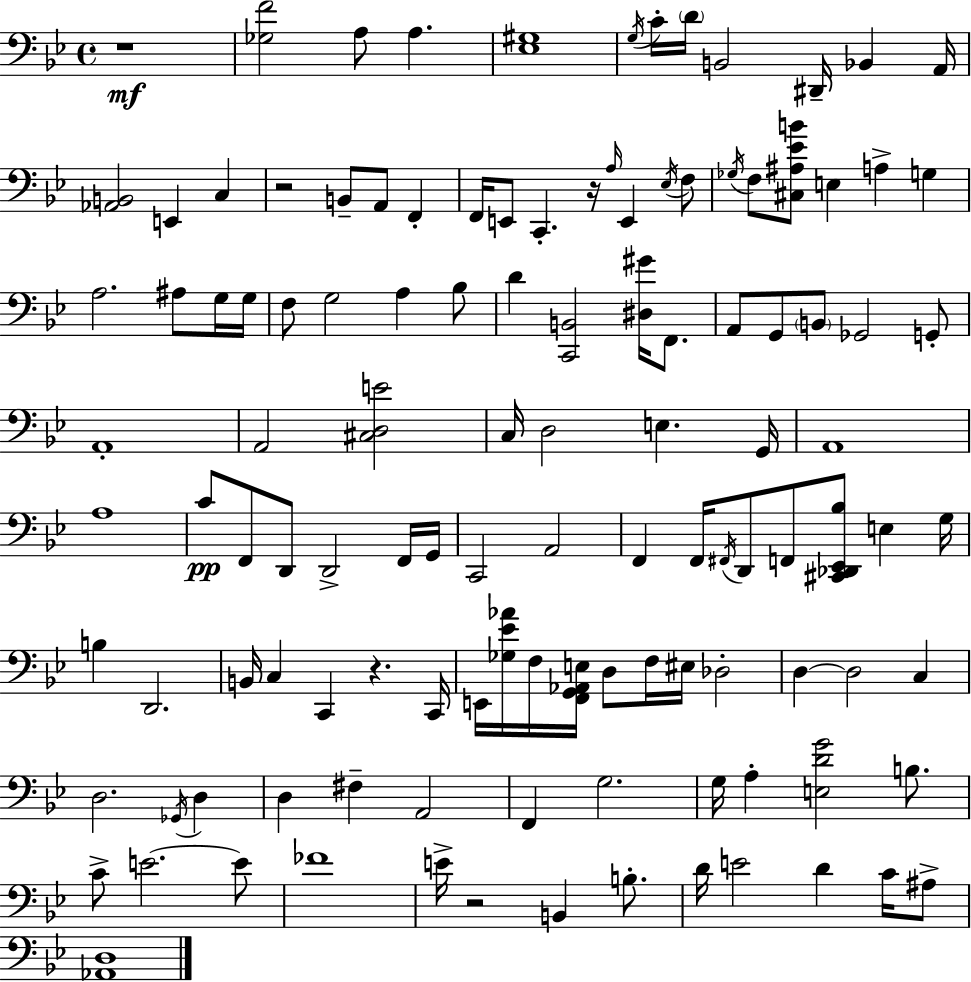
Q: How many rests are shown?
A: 5